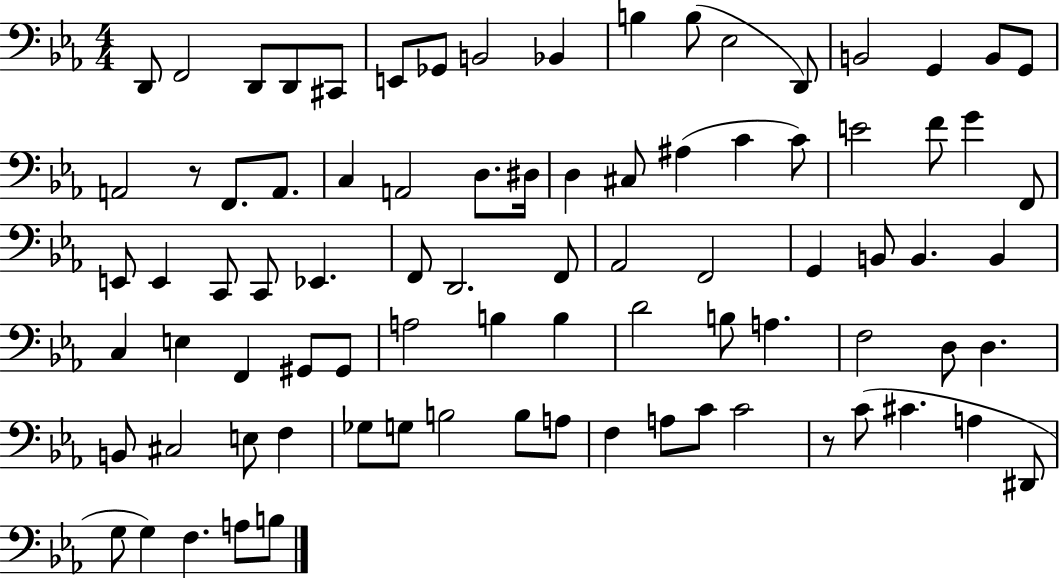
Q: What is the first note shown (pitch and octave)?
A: D2